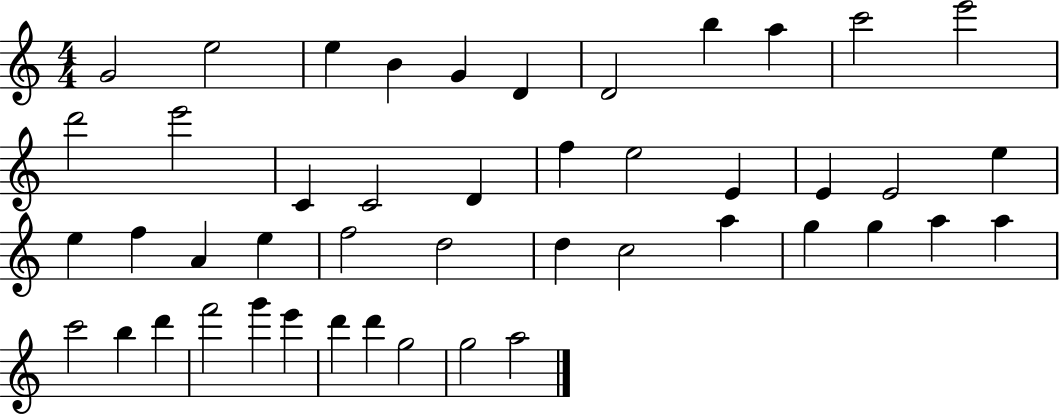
{
  \clef treble
  \numericTimeSignature
  \time 4/4
  \key c \major
  g'2 e''2 | e''4 b'4 g'4 d'4 | d'2 b''4 a''4 | c'''2 e'''2 | \break d'''2 e'''2 | c'4 c'2 d'4 | f''4 e''2 e'4 | e'4 e'2 e''4 | \break e''4 f''4 a'4 e''4 | f''2 d''2 | d''4 c''2 a''4 | g''4 g''4 a''4 a''4 | \break c'''2 b''4 d'''4 | f'''2 g'''4 e'''4 | d'''4 d'''4 g''2 | g''2 a''2 | \break \bar "|."
}